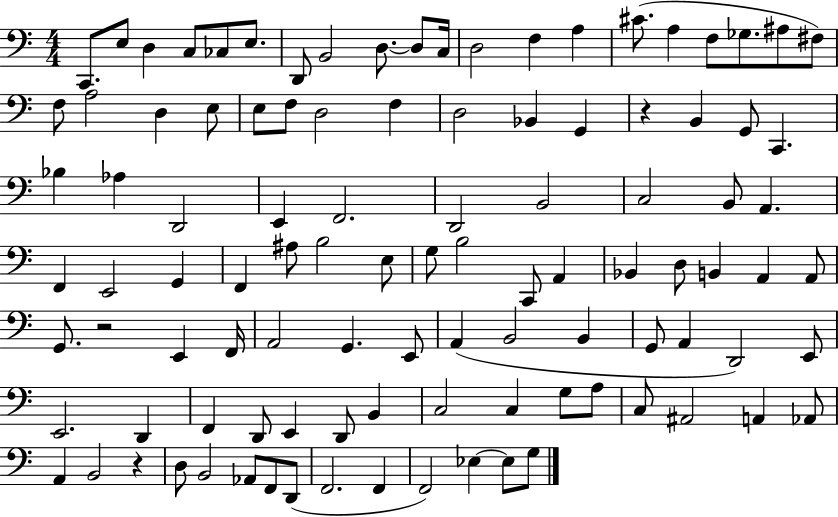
X:1
T:
M:4/4
L:1/8
K:C clef=bass
C,,3/2 E, D,2 C, _C, E,3/2 | D,, B,,4 D,3/2- D, C,/2 | D,4 F,2 A,2 | (^C3/2 A,2 F, _G,3/2 ^A, ^F,) |
F, A,4 D,2 E, | E, F, D,4 F,2 | D,4 _B,,2 G,,2 | z2 B,,2 G,, C,,3 |
_B,2 _A,2 D,,4 | E,,2 F,,6 | D,,4 B,,4 | C,4 B,, A,,3 |
F,,2 E,,4 G,,2 | F,,2 ^A, B,4 E, | G, B,4 C,, A,,2 | _B,,2 D, =B,,2 A,,2 A,, |
G,,3/2 z4 E,,2 F,,/2 | A,,4 G,,3 E,, | (A,,2 B,,4 B,,2 | G,, A,,2 D,,4) E,, |
E,,6 D,,2 | F,,2 D,, E,,2 D,, B,,2 | C,4 C,2 G, A, | C, ^A,,4 =A,,2 _A,, |
A,,2 B,,4 z2 | D, B,,4 _A,, F,, (D,, | F,,6 F,,2 | F,,4) _E,2- _E, G, |]